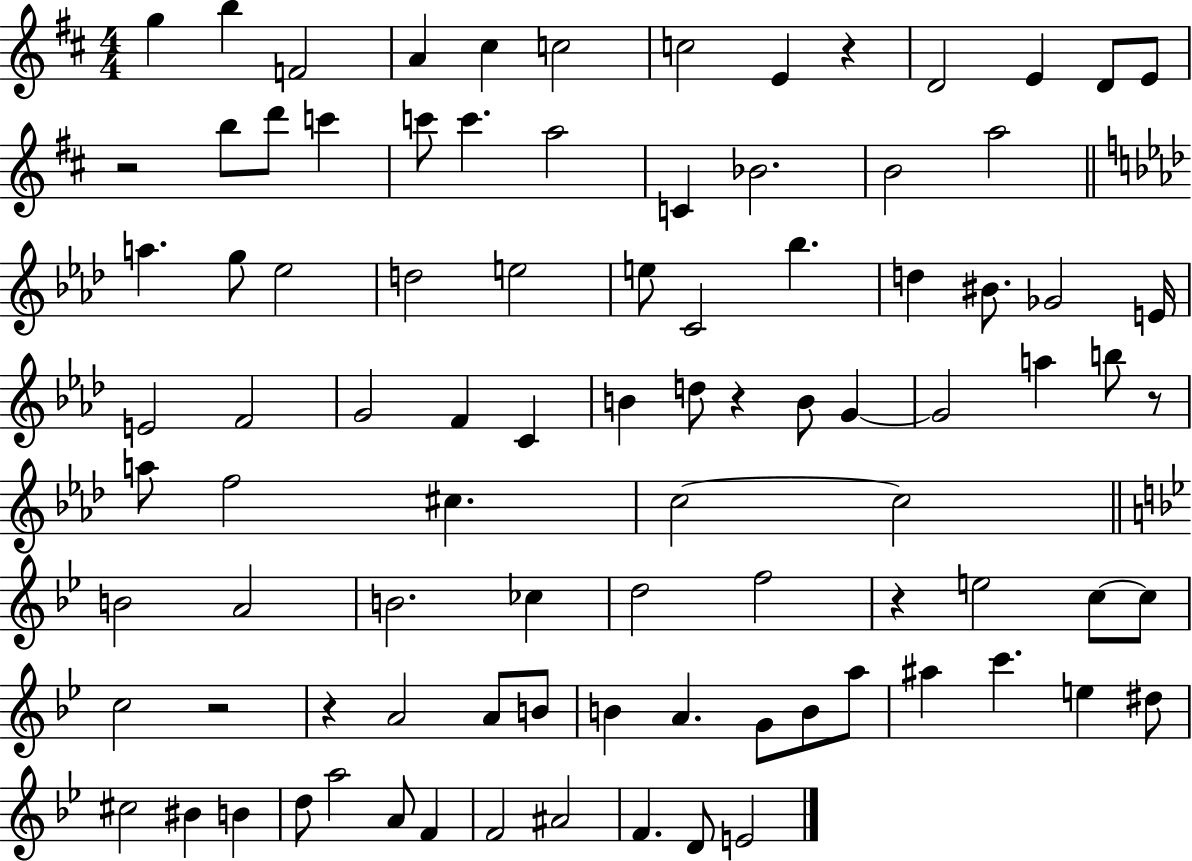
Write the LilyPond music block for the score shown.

{
  \clef treble
  \numericTimeSignature
  \time 4/4
  \key d \major
  g''4 b''4 f'2 | a'4 cis''4 c''2 | c''2 e'4 r4 | d'2 e'4 d'8 e'8 | \break r2 b''8 d'''8 c'''4 | c'''8 c'''4. a''2 | c'4 bes'2. | b'2 a''2 | \break \bar "||" \break \key f \minor a''4. g''8 ees''2 | d''2 e''2 | e''8 c'2 bes''4. | d''4 bis'8. ges'2 e'16 | \break e'2 f'2 | g'2 f'4 c'4 | b'4 d''8 r4 b'8 g'4~ | g'2 a''4 b''8 r8 | \break a''8 f''2 cis''4. | c''2~ c''2 | \bar "||" \break \key bes \major b'2 a'2 | b'2. ces''4 | d''2 f''2 | r4 e''2 c''8~ c''8 | \break c''2 r2 | r4 a'2 a'8 b'8 | b'4 a'4. g'8 b'8 a''8 | ais''4 c'''4. e''4 dis''8 | \break cis''2 bis'4 b'4 | d''8 a''2 a'8 f'4 | f'2 ais'2 | f'4. d'8 e'2 | \break \bar "|."
}